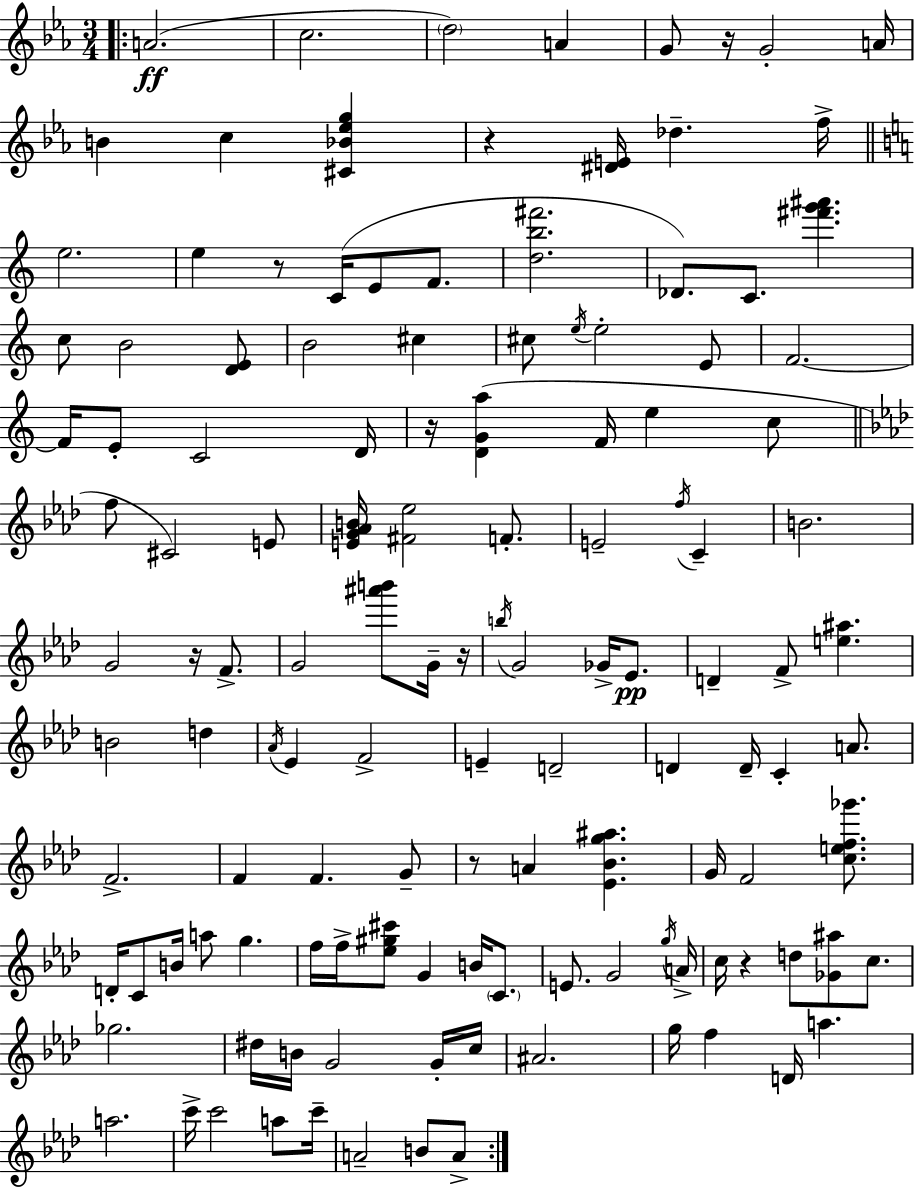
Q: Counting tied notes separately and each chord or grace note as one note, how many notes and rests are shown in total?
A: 128